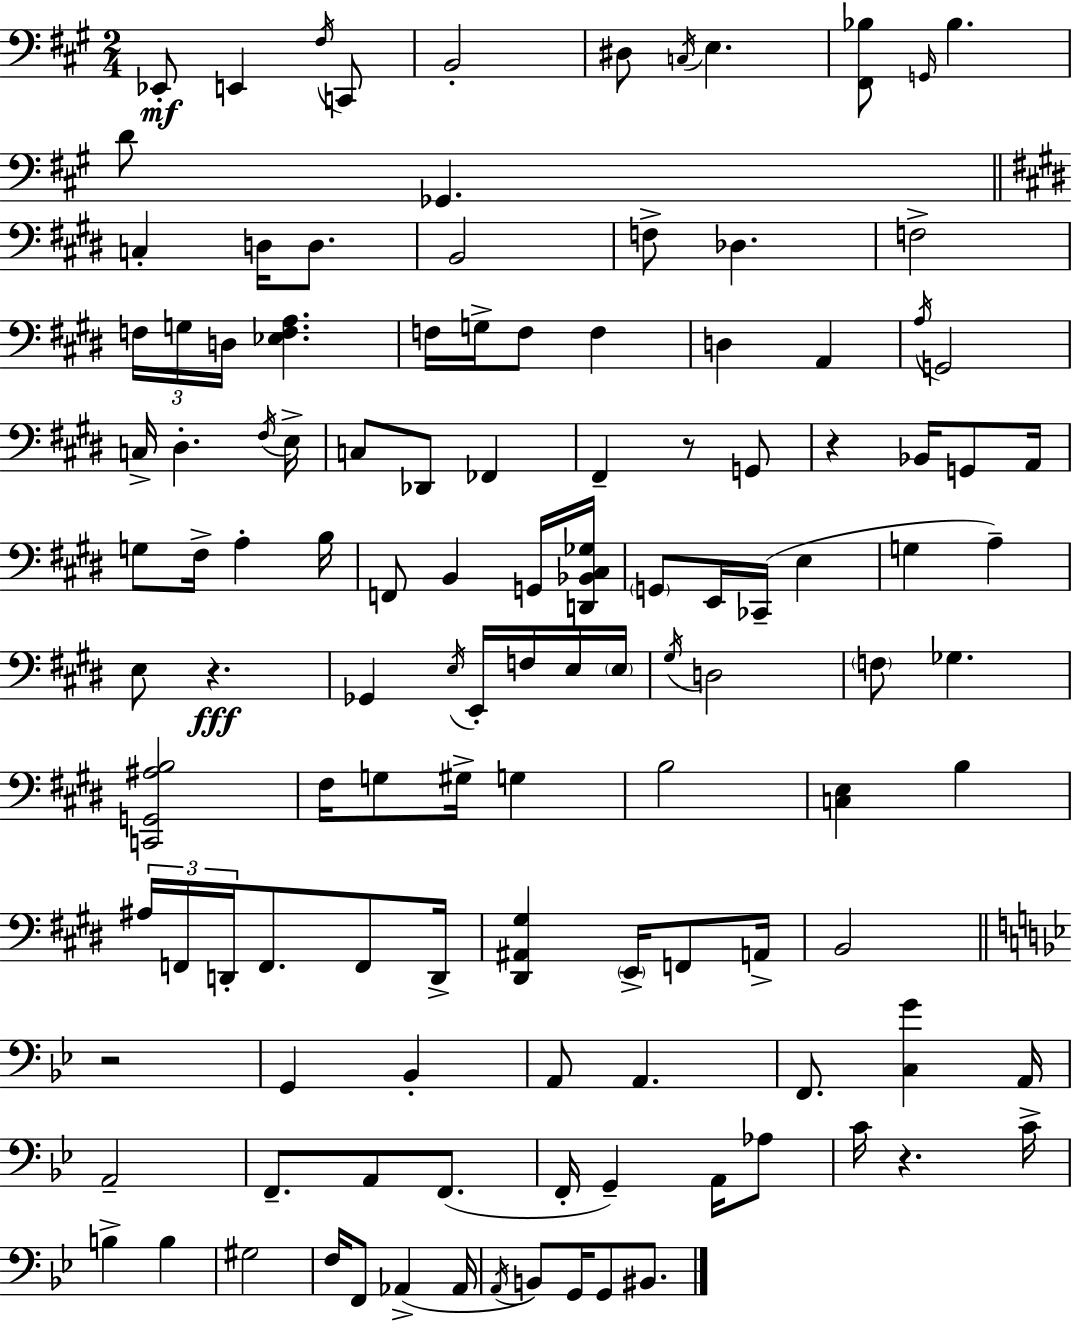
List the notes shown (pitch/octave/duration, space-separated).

Eb2/e E2/q {F#3/s} C2/e B2/h D#3/e {C3/s} E3/q. [F#2,Bb3]/e {G2/s} Bb3/q. D4/e Gb2/q. C3/q D3/s D3/e. B2/h F3/e Db3/q. F3/h 3(F3/s G3/s D3/s) [Eb3,F3,A3]/q. F3/s G3/s F3/e F3/q D3/q A2/q {A3/s} G2/h C3/s D#3/q. {F#3/s} E3/s C3/e Db2/e Fb2/q F#2/q R/e G2/e R/q Bb2/s G2/e A2/s G3/e F#3/s A3/q B3/s F2/e B2/q G2/s [D2,Bb2,C#3,Gb3]/s G2/e E2/s Cb2/s E3/q G3/q A3/q E3/e R/q. Gb2/q {E3/s} E2/s F3/s E3/s E3/s {G#3/s} D3/h F3/e Gb3/q. [C2,G2,A#3,B3]/h F#3/s G3/e G#3/s G3/q B3/h [C3,E3]/q B3/q 3(A#3/s F2/s D2/s) F2/e. F2/e D2/s [D#2,A#2,G#3]/q E2/s F2/e A2/s B2/h R/h G2/q Bb2/q A2/e A2/q. F2/e. [C3,G4]/q A2/s A2/h F2/e. A2/e F2/e. F2/s G2/q A2/s Ab3/e C4/s R/q. C4/s B3/q B3/q G#3/h F3/s F2/e Ab2/q Ab2/s {A2/s} B2/e G2/s G2/e B#2/e.